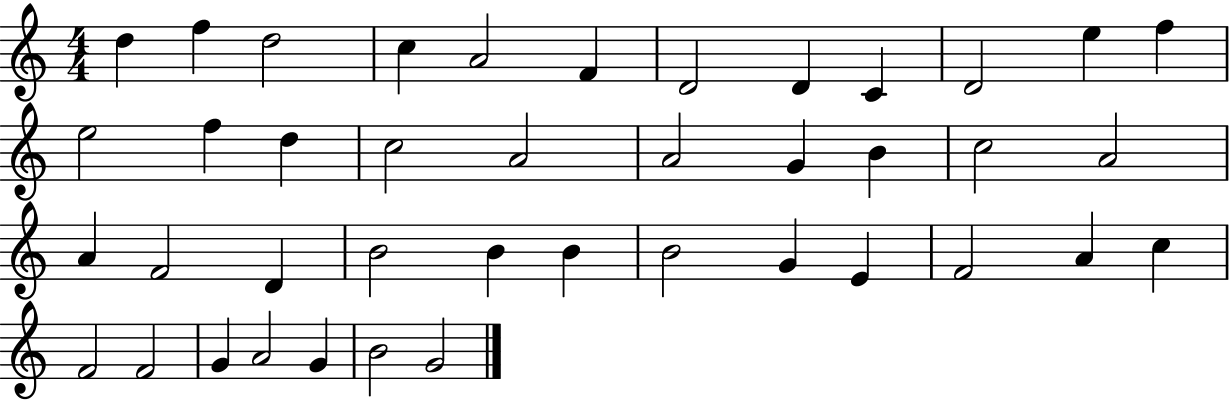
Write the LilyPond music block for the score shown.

{
  \clef treble
  \numericTimeSignature
  \time 4/4
  \key c \major
  d''4 f''4 d''2 | c''4 a'2 f'4 | d'2 d'4 c'4 | d'2 e''4 f''4 | \break e''2 f''4 d''4 | c''2 a'2 | a'2 g'4 b'4 | c''2 a'2 | \break a'4 f'2 d'4 | b'2 b'4 b'4 | b'2 g'4 e'4 | f'2 a'4 c''4 | \break f'2 f'2 | g'4 a'2 g'4 | b'2 g'2 | \bar "|."
}